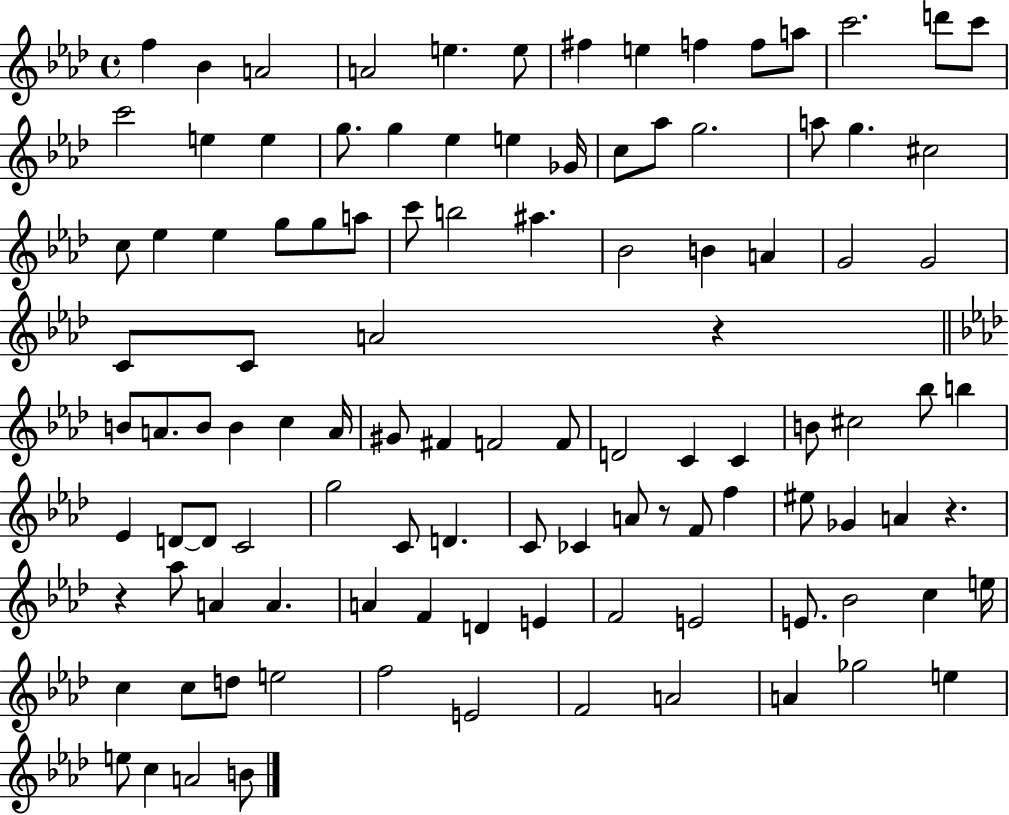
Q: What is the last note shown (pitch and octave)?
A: B4